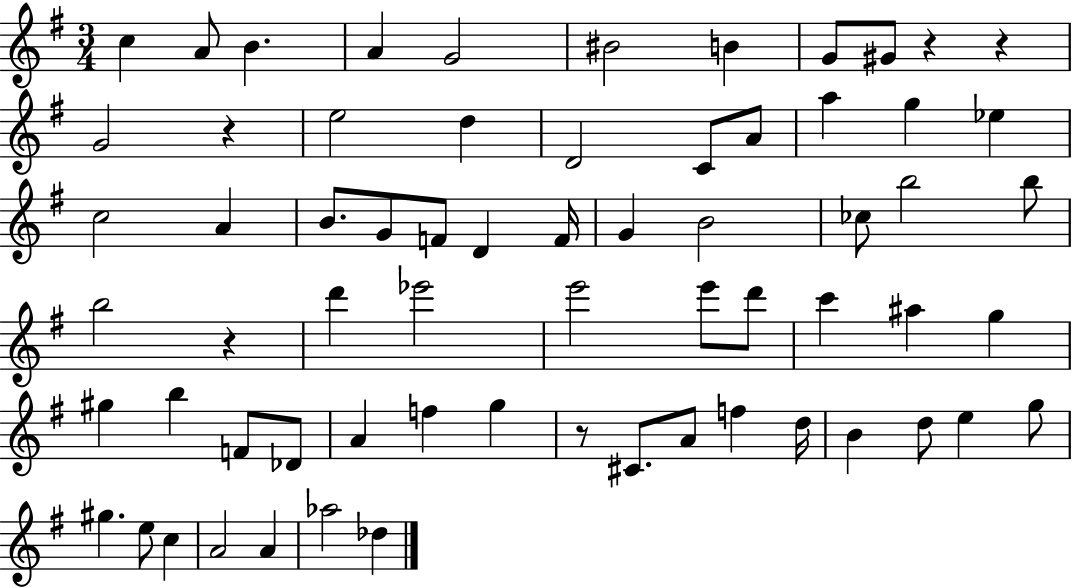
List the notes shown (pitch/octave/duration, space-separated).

C5/q A4/e B4/q. A4/q G4/h B#4/h B4/q G4/e G#4/e R/q R/q G4/h R/q E5/h D5/q D4/h C4/e A4/e A5/q G5/q Eb5/q C5/h A4/q B4/e. G4/e F4/e D4/q F4/s G4/q B4/h Cb5/e B5/h B5/e B5/h R/q D6/q Eb6/h E6/h E6/e D6/e C6/q A#5/q G5/q G#5/q B5/q F4/e Db4/e A4/q F5/q G5/q R/e C#4/e. A4/e F5/q D5/s B4/q D5/e E5/q G5/e G#5/q. E5/e C5/q A4/h A4/q Ab5/h Db5/q